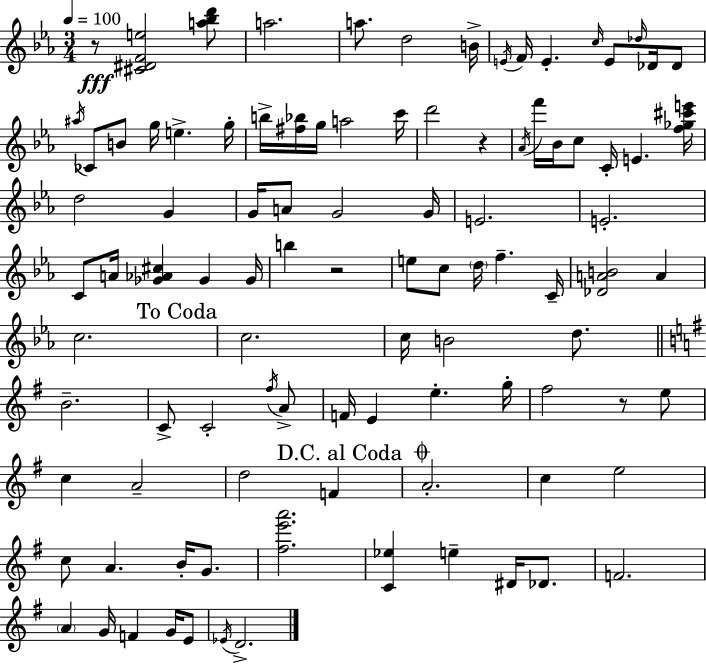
R/e [C#4,D#4,F4,E5]/h [A5,Bb5,D6]/e A5/h. A5/e. D5/h B4/s {E4/s} F4/s E4/q. {C5/s} E4/e {Db5/s} Db4/s Db4/e {A#5/s} Cb4/e B4/e G5/s E5/q. G5/s B5/s [F#5,Bb5]/s G5/s A5/h C6/s D6/h R/q {Ab4/s} F6/s Bb4/s C5/e C4/s E4/q. [F5,Gb5,C#6,E6]/s D5/h G4/q G4/s A4/e G4/h G4/s E4/h. E4/h. C4/e A4/s [Gb4,Ab4,C#5]/q Gb4/q Gb4/s B5/q R/h E5/e C5/e D5/s F5/q. C4/s [Db4,A4,B4]/h A4/q C5/h. C5/h. C5/s B4/h D5/e. B4/h. C4/e C4/h {F#5/s} A4/e F4/s E4/q E5/q. G5/s F#5/h R/e E5/e C5/q A4/h D5/h F4/q A4/h. C5/q E5/h C5/e A4/q. B4/s G4/e. [F#5,E6,A6]/h. [C4,Eb5]/q E5/q D#4/s Db4/e. F4/h. A4/q G4/s F4/q G4/s E4/e {Eb4/s} D4/h.